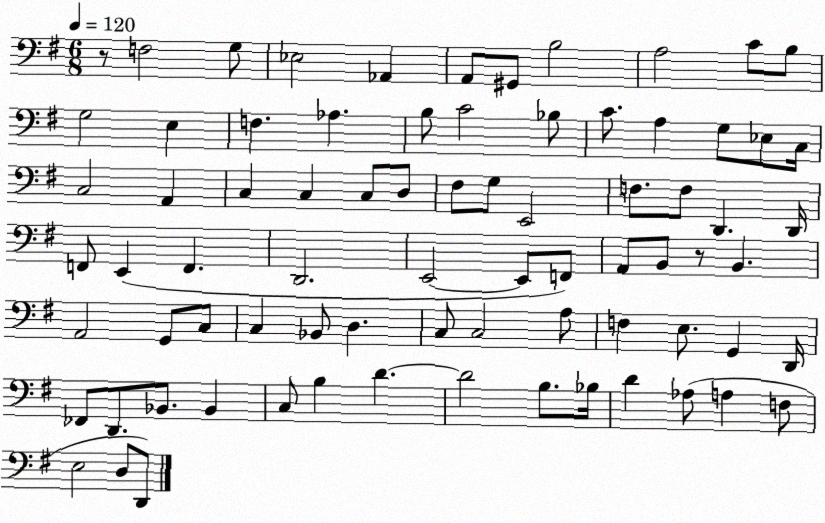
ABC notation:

X:1
T:
M:6/8
L:1/8
Q:1/4=120
K:G clef=bass
z =F,4 G, | _E,4 _A,,2 | A,, ^G,, B,4 | A,4 C B, |
G,4 E,2 | =F,3 _A,3 | B, C4 _B, | C3/2 A,2 G, _E, C,/2 |
C,4 A,,2 | C,2 C,2 C, D, | F, G, E,,4 | =F,3/2 =F, D,,3 D,,/2 |
=F,, (E,,2 =F,,3 | D,,6 | E,,4- E,, =F,,) | A,, B,, z B,,3 |
A,,4 G,, C, | C,2 _B,, D,3 | C, C,4 A, | =F,2 E,3/2 G,,2 D,,/2 |
_F,, D,,3/2 _B,,3/2 _B,,2 | C, B,2 D3- | D4 B,3/2 _B,/2 | D2 (_A, =A,2 =F, |
E,4 D, D,,) |]